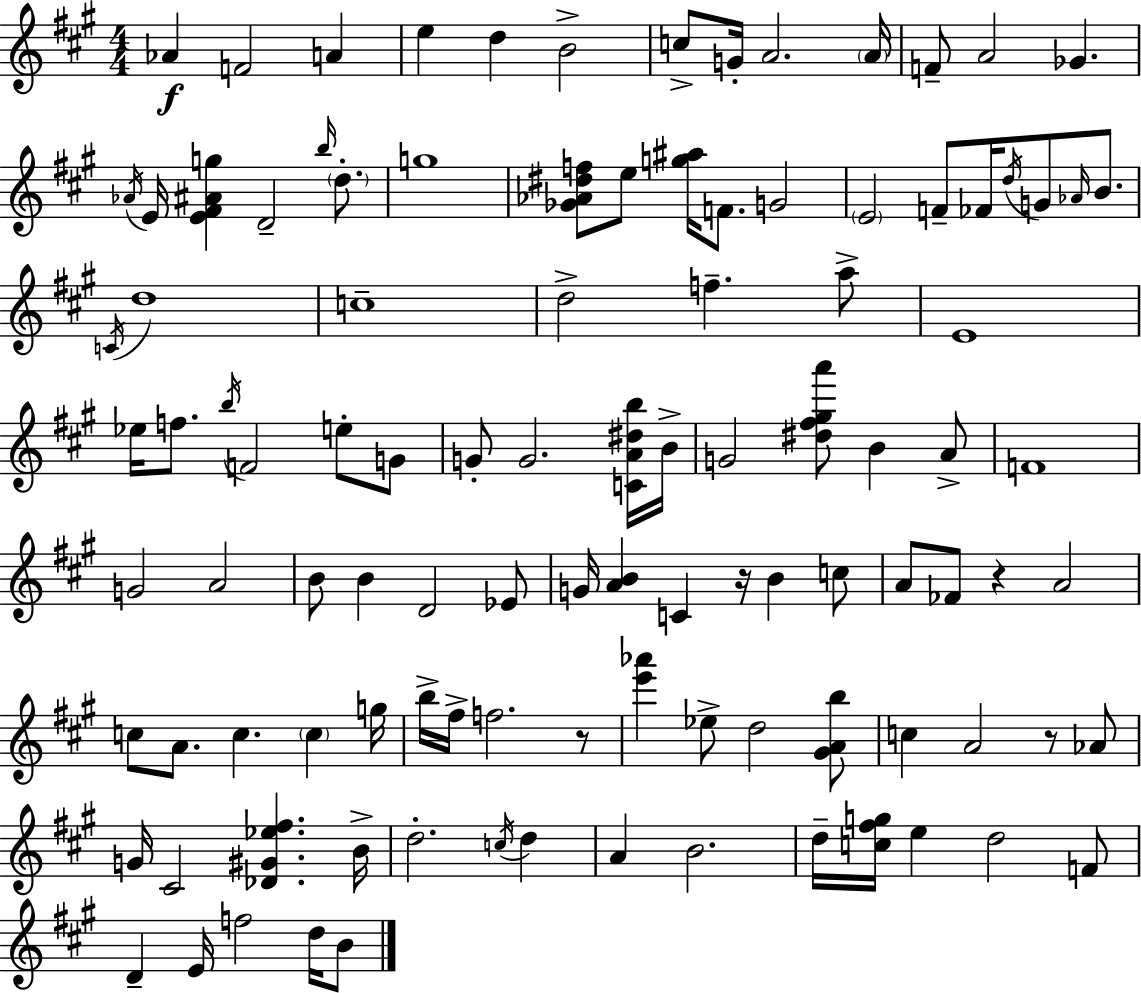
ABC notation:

X:1
T:
M:4/4
L:1/8
K:A
!f!_A2 =F4 =A2 | e2 d2 !accent!B4 | !accent!=c .=G/2 A6 A/2 | !tenuto!=F A4 _G3 |
{/_A/2} E/2 [EF^A=g]2 !tenuto!D4 {b/2} .d3/2 | =g8 | [_G_A^d=f] e [=g^a]/2 =F3/2 =G4 | E4 !tenuto!=F _F/2 {/d/2} =G {_A/2} B3/2 |
{/=C/2} d8 | !tenuto!=c8 | !accent!d4 !tenuto!=f3 !accent!a | E8 |
_e/2 =f3/2 {/b/2} =F4 .=e =G | .=G =G6 [=CA^db]/2 !accent!B/2 | =G4 [^df^ga'] B2 !accent!A | =F8 |
=G4 A4 | B B2 D4 _E | =G/2 [AB]2 =C2 z/2 B2 =c | A _F z2 A4 |
=c A3/2 =c3 =c2 =g/2 | !accent!b/2 !accent!f/2 =f6 z | [e'_a']2 !accent!_e d4 [G=Ab] | =c2 A4 z _A |
=G/2 C4 [_D^G_ef]3 !accent!B/2 | .d6 {/=c/2} d2 | A2 B6 | !tenuto!d/2 [=cf=g]/2 e2 d4 =F |
!tenuto!D2 E/2 =f4 d/2 B |]